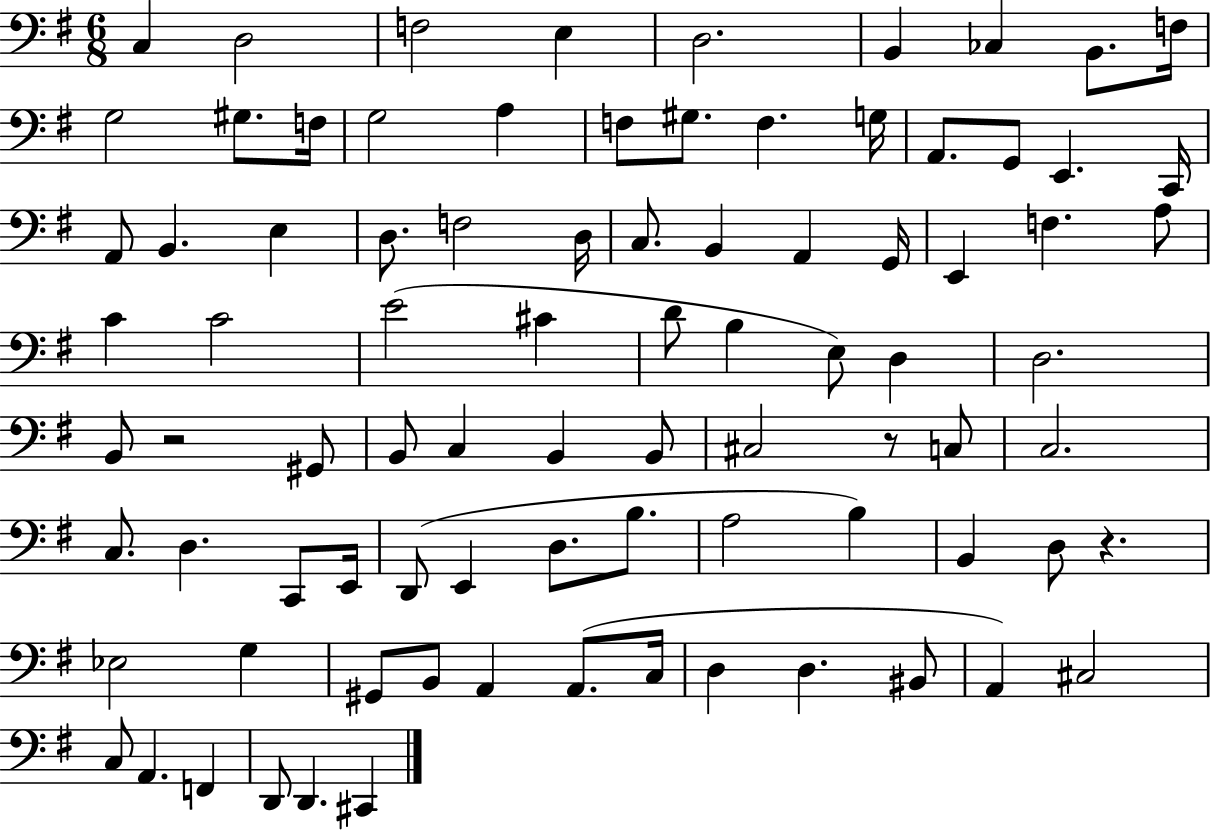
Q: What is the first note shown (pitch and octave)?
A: C3